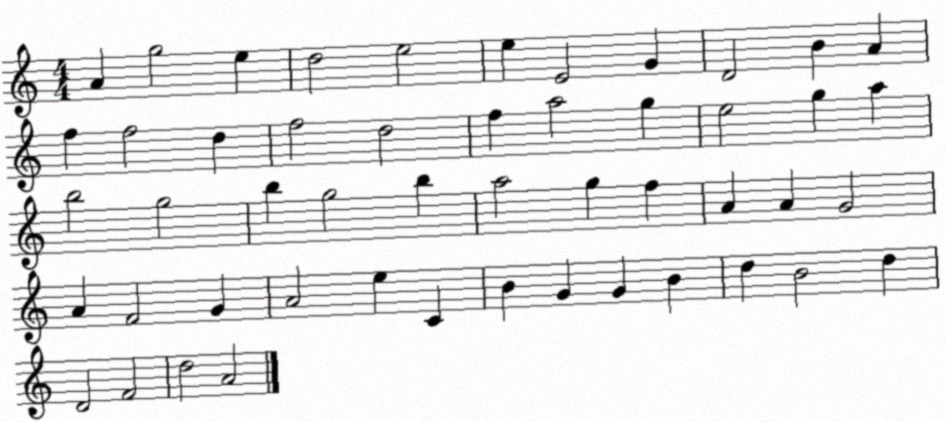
X:1
T:
M:4/4
L:1/8
K:C
A2 g4 e2 | d4 e4 | e2 E4 G2 | D4 B2 A2 |
f2 f4 d2 | f4 d4 | f2 a4 g2 | e4 g2 a2 |
b4 g4 | b2 g4 b2 | a4 g2 f2 | A2 A2 G4 |
A2 F4 G2 | A4 e2 C2 | B2 G2 G2 B2 | d2 B4 d2 |
D4 F4 | d4 A4 |]